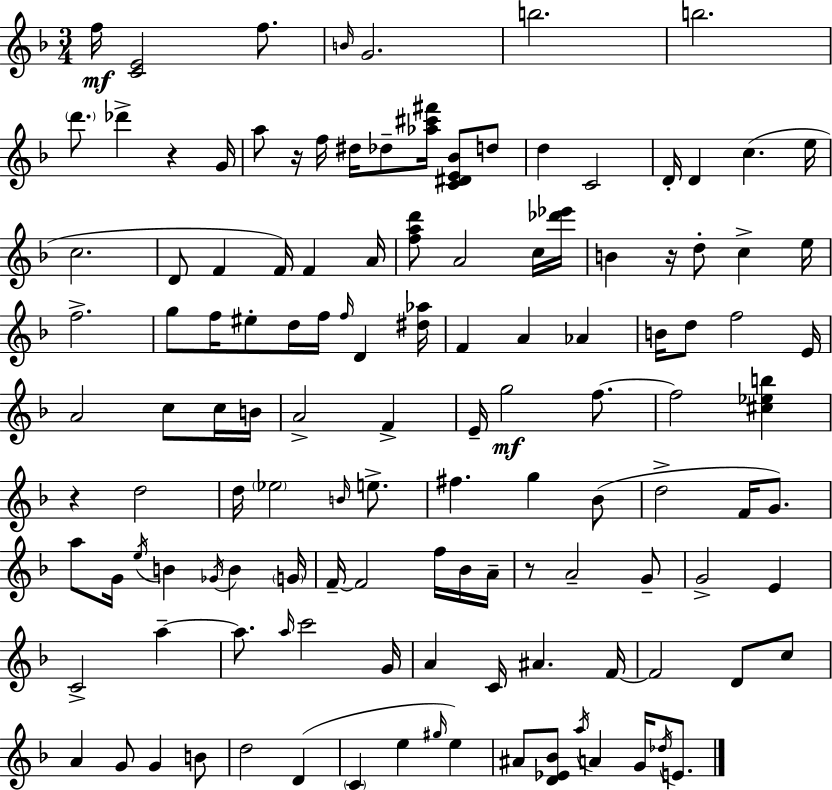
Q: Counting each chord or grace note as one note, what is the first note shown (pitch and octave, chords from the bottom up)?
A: F5